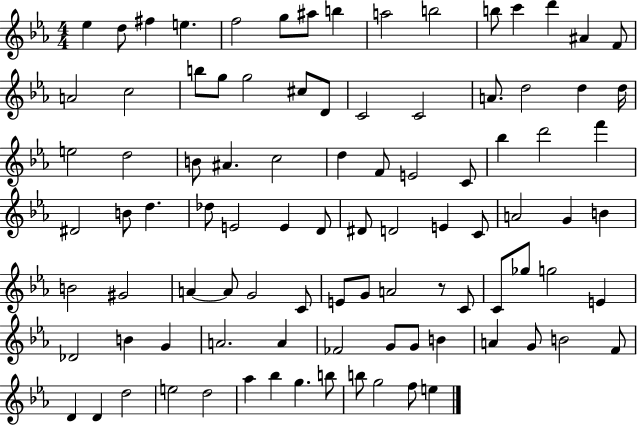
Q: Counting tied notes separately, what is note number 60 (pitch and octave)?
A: C4